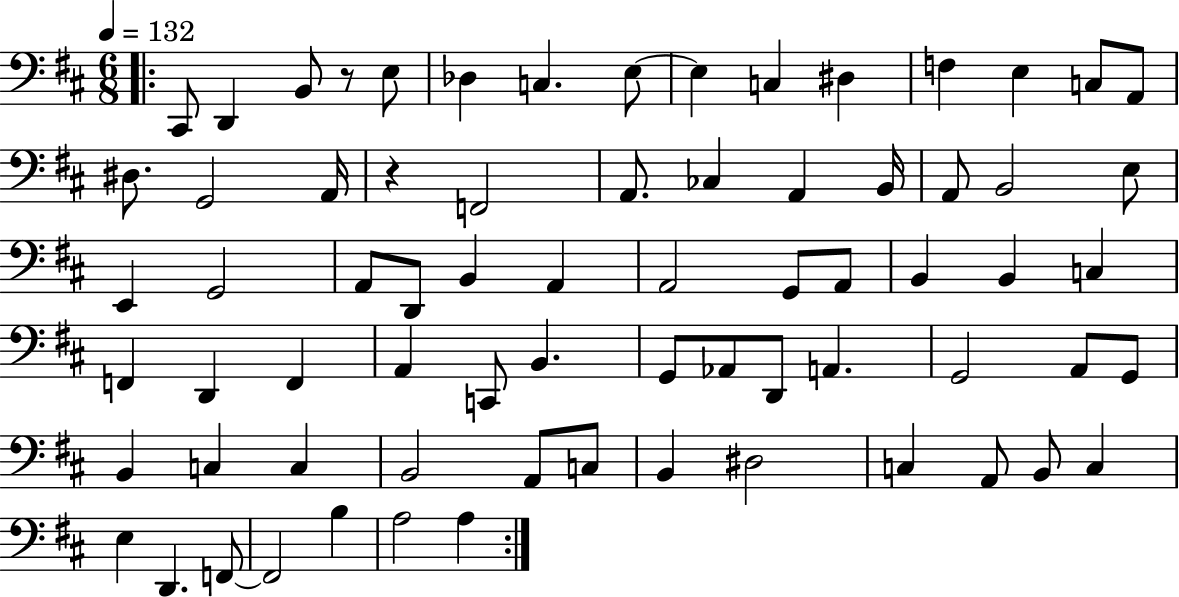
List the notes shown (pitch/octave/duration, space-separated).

C#2/e D2/q B2/e R/e E3/e Db3/q C3/q. E3/e E3/q C3/q D#3/q F3/q E3/q C3/e A2/e D#3/e. G2/h A2/s R/q F2/h A2/e. Cb3/q A2/q B2/s A2/e B2/h E3/e E2/q G2/h A2/e D2/e B2/q A2/q A2/h G2/e A2/e B2/q B2/q C3/q F2/q D2/q F2/q A2/q C2/e B2/q. G2/e Ab2/e D2/e A2/q. G2/h A2/e G2/e B2/q C3/q C3/q B2/h A2/e C3/e B2/q D#3/h C3/q A2/e B2/e C3/q E3/q D2/q. F2/e F2/h B3/q A3/h A3/q